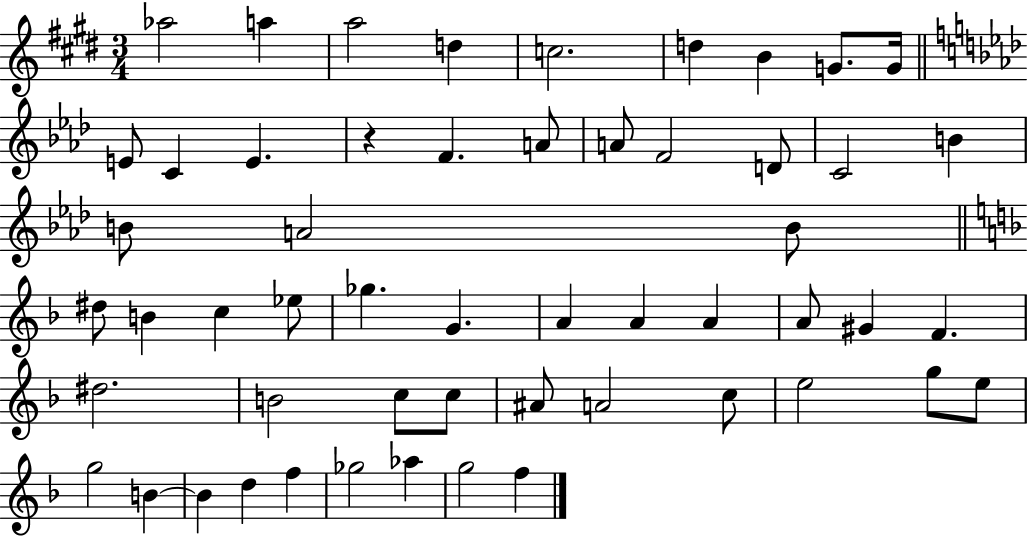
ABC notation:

X:1
T:
M:3/4
L:1/8
K:E
_a4 =a2 | a4 =d2 | =c6 | =d2 B2 =G3/2 =G/2 ||
K:Fm
=E C2 =E3 | z2 F3 =A | =A F4 =D | C4 =B2 |
=B =A4 =B ||
K:F
^d =B2 c2 _e | _g3 =G3 | A2 A2 A2 | A ^G2 F3 |
^d6 | =B4 c c | ^A =A4 c | e4 g e |
g4 =B2- | =B2 d2 f2 | _g4 _a2 | g4 f2 |]